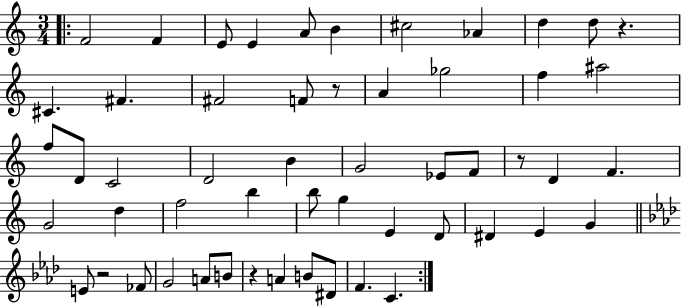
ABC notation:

X:1
T:
M:3/4
L:1/8
K:C
|: F4 F2 | E E2 A B2 | ^c4 _A2 | d2 d z3 |
^C3 ^F3 | ^F4 =F z | A2 _g4 | f2 ^a4 |
f D C4 | D4 B2 | G4 _E F | z D2 F3 |
G4 d2 | f4 b2 | b g2 E2 D | ^D2 E2 G2 ||
K:Fm
=E z4 _F | G4 =A =B | z2 =A2 =B ^D | F3 C3 :|